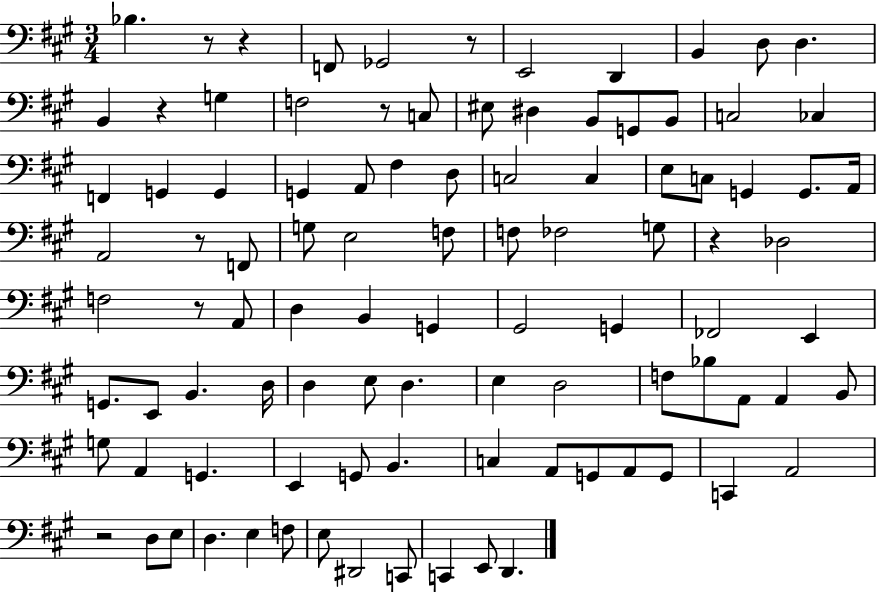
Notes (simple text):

Bb3/q. R/e R/q F2/e Gb2/h R/e E2/h D2/q B2/q D3/e D3/q. B2/q R/q G3/q F3/h R/e C3/e E#3/e D#3/q B2/e G2/e B2/e C3/h Cb3/q F2/q G2/q G2/q G2/q A2/e F#3/q D3/e C3/h C3/q E3/e C3/e G2/q G2/e. A2/s A2/h R/e F2/e G3/e E3/h F3/e F3/e Fb3/h G3/e R/q Db3/h F3/h R/e A2/e D3/q B2/q G2/q G#2/h G2/q Fb2/h E2/q G2/e. E2/e B2/q. D3/s D3/q E3/e D3/q. E3/q D3/h F3/e Bb3/e A2/e A2/q B2/e G3/e A2/q G2/q. E2/q G2/e B2/q. C3/q A2/e G2/e A2/e G2/e C2/q A2/h R/h D3/e E3/e D3/q. E3/q F3/e E3/e D#2/h C2/e C2/q E2/e D2/q.